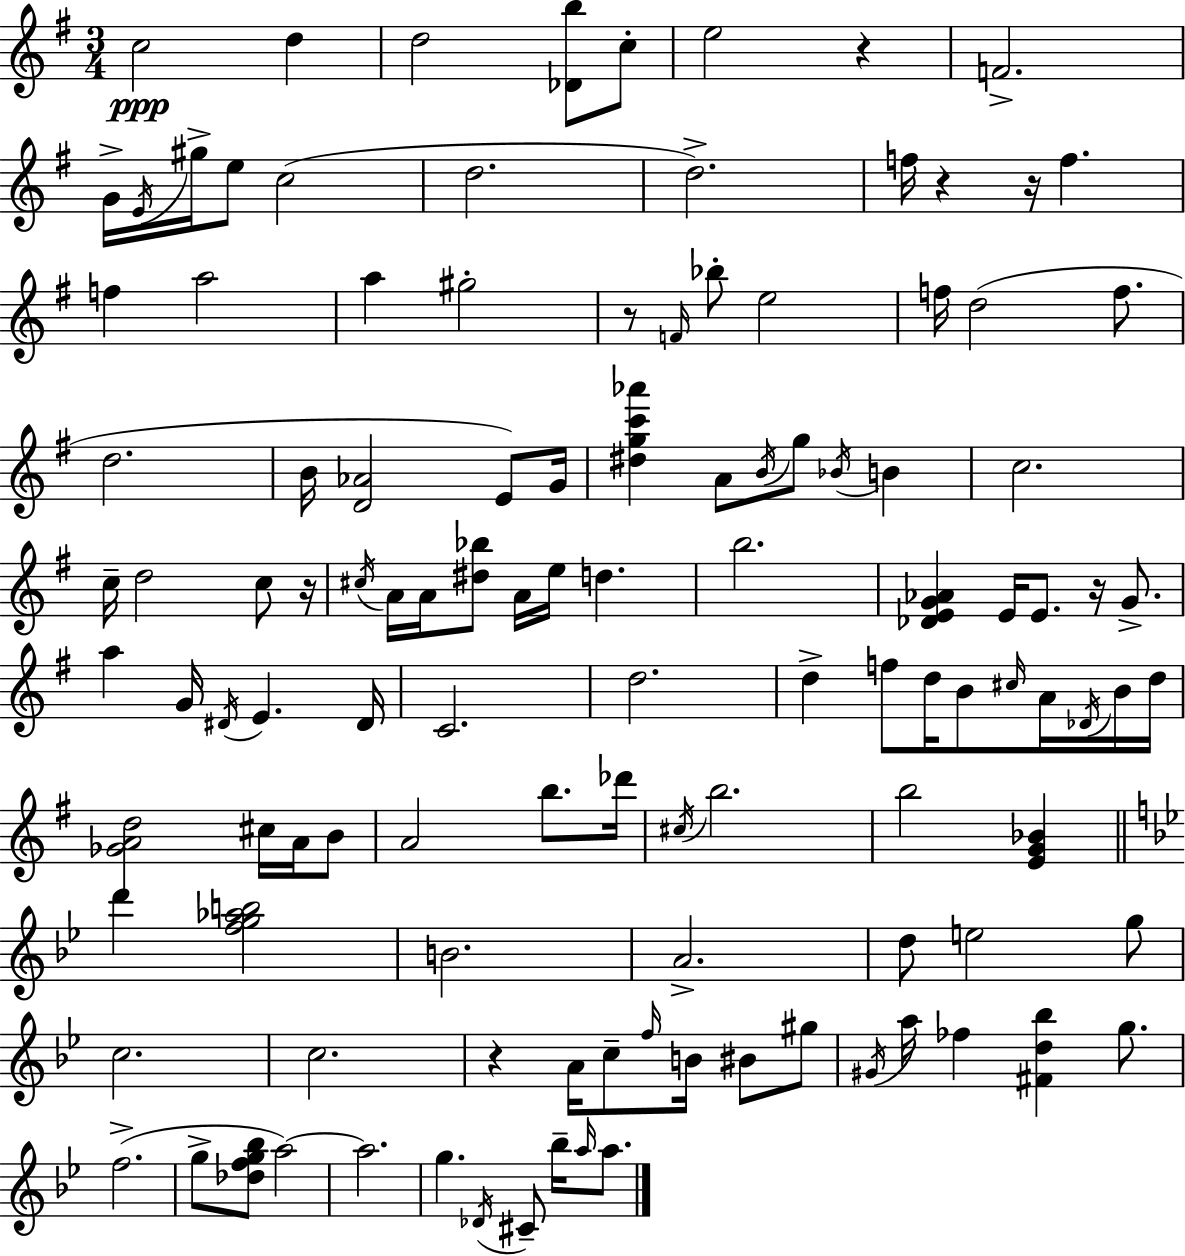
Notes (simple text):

C5/h D5/q D5/h [Db4,B5]/e C5/e E5/h R/q F4/h. G4/s {E4/s} G#5/s E5/e C5/h D5/h. D5/h. F5/s R/q R/s F5/q. F5/q A5/h A5/q G#5/h R/e {F4/s} Bb5/e E5/h F5/s D5/h F5/e. D5/h. B4/s [D4,Ab4]/h E4/e G4/s [D#5,G5,C6,Ab6]/q A4/e {B4/s} G5/e {Bb4/s} B4/q C5/h. C5/s D5/h C5/e R/s {C#5/s} A4/s A4/s [D#5,Bb5]/e A4/s E5/s D5/q. B5/h. [Db4,E4,G4,Ab4]/q E4/s E4/e. R/s G4/e. A5/q G4/s {D#4/s} E4/q. D#4/s C4/h. D5/h. D5/q F5/e D5/s B4/e {C#5/s} A4/s {Db4/s} B4/s D5/s [Gb4,A4,D5]/h C#5/s A4/s B4/e A4/h B5/e. Db6/s {C#5/s} B5/h. B5/h [E4,G4,Bb4]/q D6/q [F5,G5,Ab5,B5]/h B4/h. A4/h. D5/e E5/h G5/e C5/h. C5/h. R/q A4/s C5/e {F5/s} B4/s B#4/e G#5/e {G#4/s} A5/s Fb5/q [F#4,D5,Bb5]/q G5/e. F5/h. G5/e [Db5,F5,G5,Bb5]/e A5/h A5/h. G5/q. {Db4/s} C#4/e Bb5/s {A5/s} A5/e.